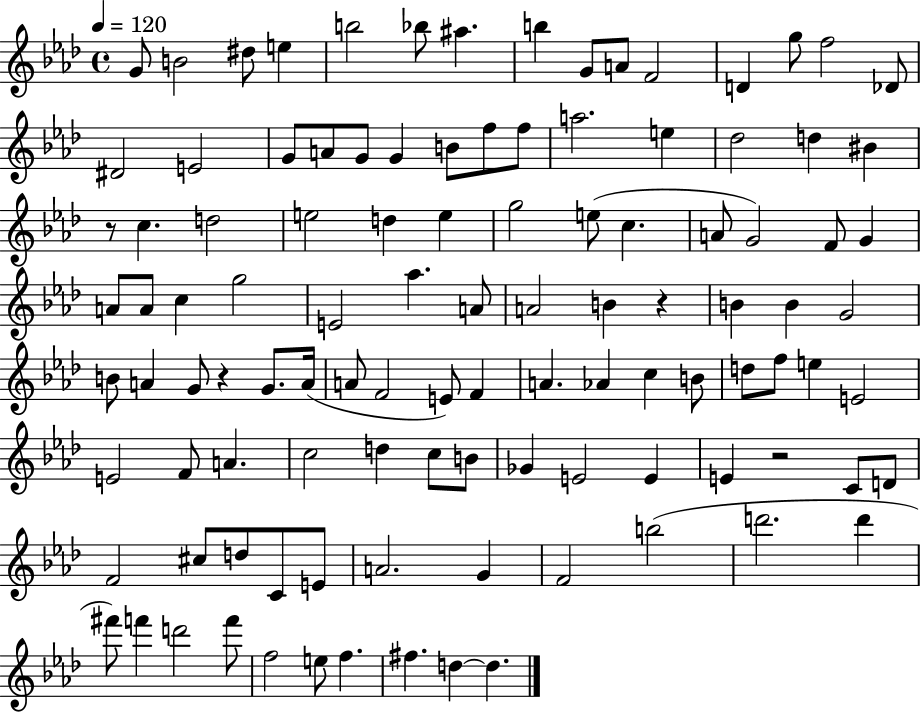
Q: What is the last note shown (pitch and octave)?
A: D5